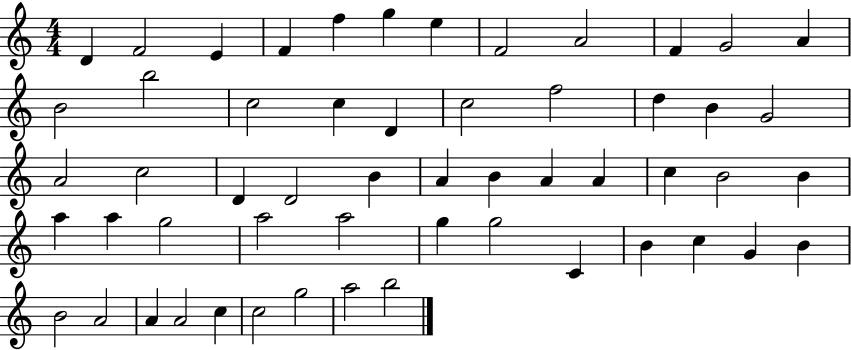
{
  \clef treble
  \numericTimeSignature
  \time 4/4
  \key c \major
  d'4 f'2 e'4 | f'4 f''4 g''4 e''4 | f'2 a'2 | f'4 g'2 a'4 | \break b'2 b''2 | c''2 c''4 d'4 | c''2 f''2 | d''4 b'4 g'2 | \break a'2 c''2 | d'4 d'2 b'4 | a'4 b'4 a'4 a'4 | c''4 b'2 b'4 | \break a''4 a''4 g''2 | a''2 a''2 | g''4 g''2 c'4 | b'4 c''4 g'4 b'4 | \break b'2 a'2 | a'4 a'2 c''4 | c''2 g''2 | a''2 b''2 | \break \bar "|."
}